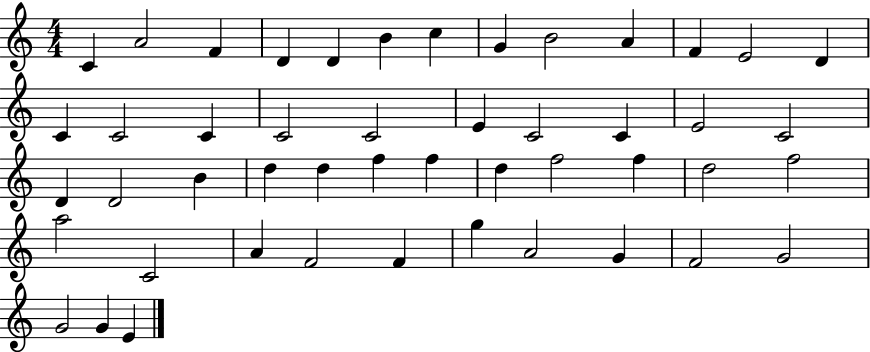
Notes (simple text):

C4/q A4/h F4/q D4/q D4/q B4/q C5/q G4/q B4/h A4/q F4/q E4/h D4/q C4/q C4/h C4/q C4/h C4/h E4/q C4/h C4/q E4/h C4/h D4/q D4/h B4/q D5/q D5/q F5/q F5/q D5/q F5/h F5/q D5/h F5/h A5/h C4/h A4/q F4/h F4/q G5/q A4/h G4/q F4/h G4/h G4/h G4/q E4/q